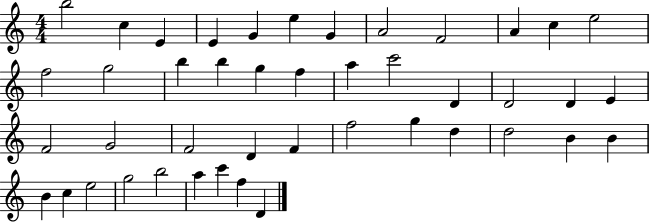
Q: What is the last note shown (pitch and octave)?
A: D4